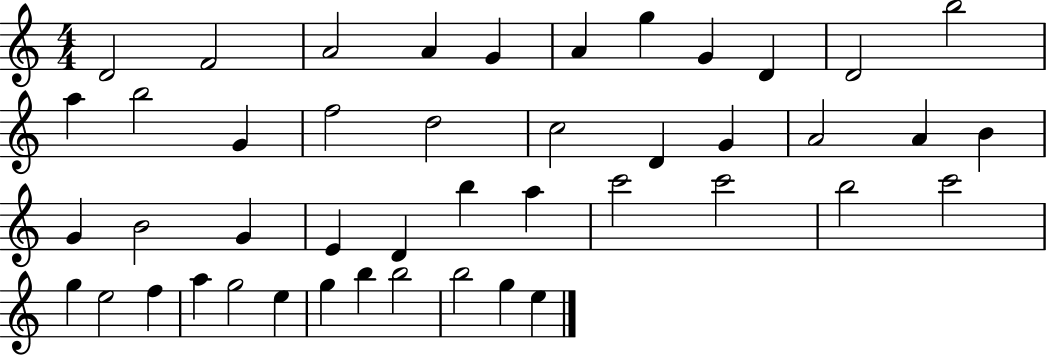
{
  \clef treble
  \numericTimeSignature
  \time 4/4
  \key c \major
  d'2 f'2 | a'2 a'4 g'4 | a'4 g''4 g'4 d'4 | d'2 b''2 | \break a''4 b''2 g'4 | f''2 d''2 | c''2 d'4 g'4 | a'2 a'4 b'4 | \break g'4 b'2 g'4 | e'4 d'4 b''4 a''4 | c'''2 c'''2 | b''2 c'''2 | \break g''4 e''2 f''4 | a''4 g''2 e''4 | g''4 b''4 b''2 | b''2 g''4 e''4 | \break \bar "|."
}